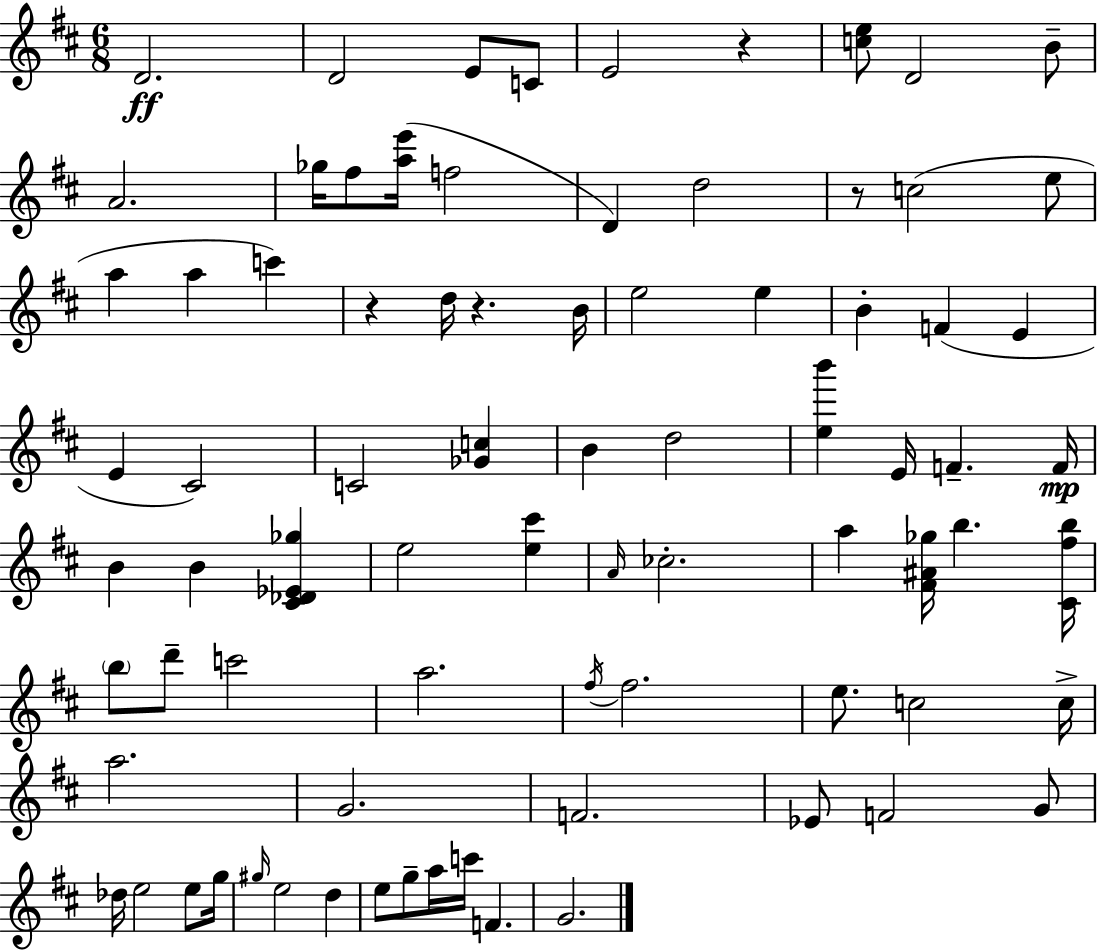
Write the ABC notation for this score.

X:1
T:
M:6/8
L:1/8
K:D
!ff!D6 | D4 E =C | E4 z2 | [=ce] D4 !tenuto!B |
A6 | _g/2 f ([ae']/2 =f4 | D2) d4 | z (=c4 e |
a2 a2 =c'2) | z2 d/2 z3 B/2 | e4 e2 | .B2 (=F2 E2 |
E2 C4) | =C4 [_G=c]2 | B2 d4 | [eb']2 E/2 !tenuto!=F3 !mp!=F/2 |
B2 B2 [C_D_E_g]2 | e4 [ec']2 | {A/2} ._c6 | a2 [F^A_g]/2 b3 [Cfb]/2 |
b !tenuto!d' =c'4 | a6 | {/f/2} f6 | e3/2 =c4 !accent!=c/2 |
a6 | G6 | =F6 | _E =F4 G |
_d/2 e4 e g/2 | {^g/2} e4 d2 | e !tenuto!g a/2 =c'/2 =F3 | G6 |]